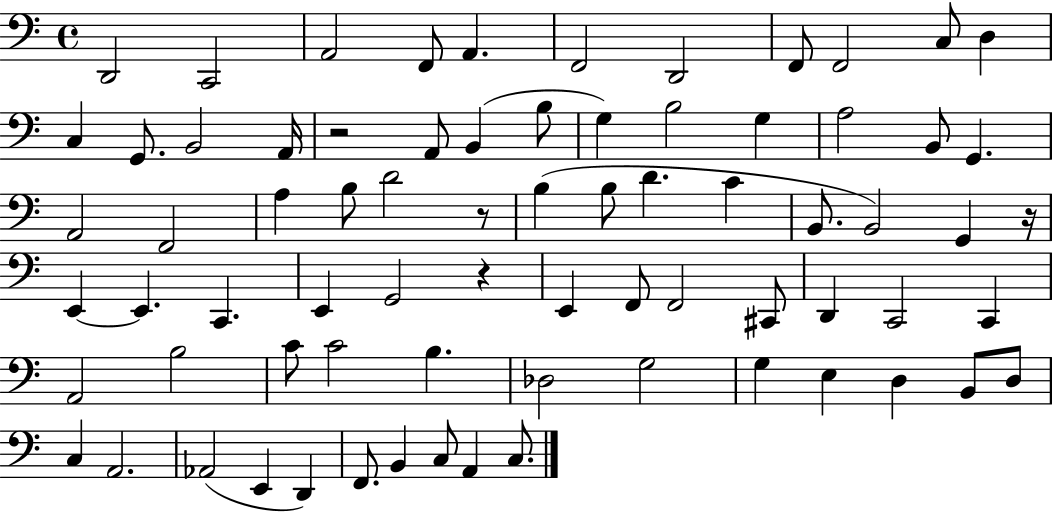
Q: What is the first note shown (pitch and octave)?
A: D2